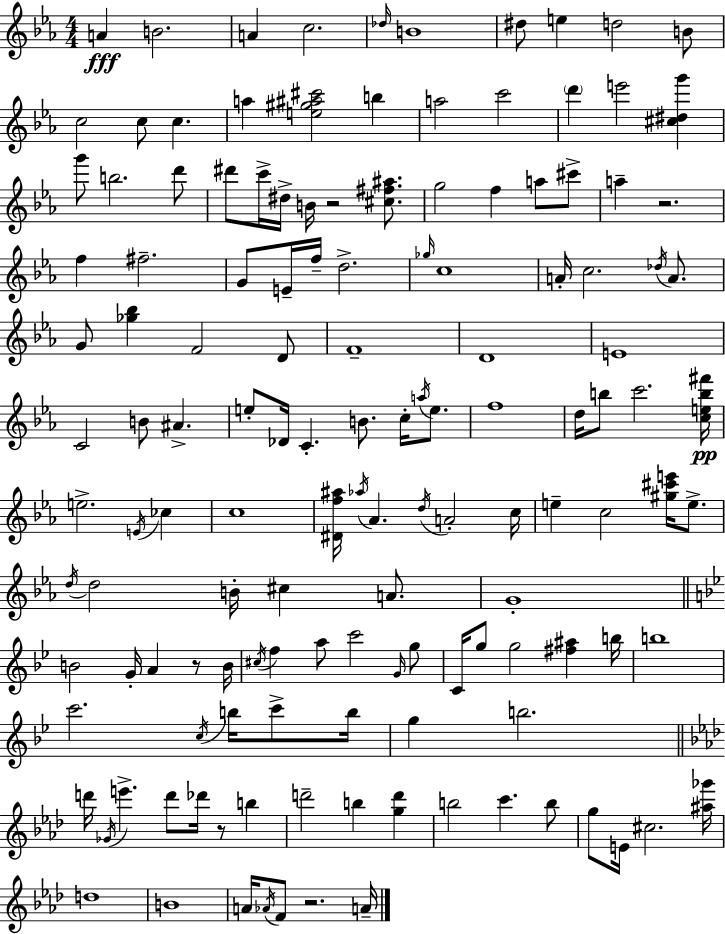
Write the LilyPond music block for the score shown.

{
  \clef treble
  \numericTimeSignature
  \time 4/4
  \key ees \major
  a'4\fff b'2. | a'4 c''2. | \grace { des''16 } b'1 | dis''8 e''4 d''2 b'8 | \break c''2 c''8 c''4. | a''4 <e'' gis'' ais'' cis'''>2 b''4 | a''2 c'''2 | \parenthesize d'''4 e'''2 <cis'' dis'' g'''>4 | \break g'''8 b''2. d'''8 | dis'''8 c'''16-> dis''16-> b'16 r2 <cis'' fis'' ais''>8. | g''2 f''4 a''8 cis'''8-> | a''4-- r2. | \break f''4 fis''2.-- | g'8 e'16-- f''16-- d''2.-> | \grace { ges''16 } c''1 | a'16-. c''2. \acciaccatura { des''16 } a'8. | \break g'8 <ges'' bes''>4 f'2 d'8 | f'1-- | d'1 | e'1 | \break c'2 b'8 ais'4.-> | e''8-. des'16 c'4.-. b'8. c''16-. \acciaccatura { a''16 } e''8. | f''1 | d''16 b''8 c'''2. <c'' e'' b'' fis'''>16\pp | \break e''2.-> \acciaccatura { e'16 } ces''4 | c''1 | <dis' f'' ais''>16 \acciaccatura { aes''16 } aes'4. \acciaccatura { d''16 } a'2-. c''16 | e''4-- c''2 <gis'' cis''' e'''>16 e''8.-> | \break \acciaccatura { d''16 } d''2 b'16-. cis''4 a'8. | g'1-. | \bar "||" \break \key g \minor b'2 g'16-. a'4 r8 b'16 | \acciaccatura { cis''16 } f''4 a''8 c'''2 \grace { g'16 } g''8 | c'16 g''8 g''2 <fis'' ais''>4 b''16 | b''1 | \break c'''2. \acciaccatura { c''16 } b''16 c'''8-> b''16 | g''4 b''2. | \bar "||" \break \key f \minor d'''16 \acciaccatura { ges'16 } e'''4.-> d'''8 des'''16 r8 b''4 | d'''2-- b''4 <g'' d'''>4 | b''2 c'''4. b''8 | g''8 e'16 cis''2. <ais'' ges'''>16 | \break d''1 | b'1 | a'16 \acciaccatura { aes'16 } f'8 r2. a'16-- | \bar "|."
}